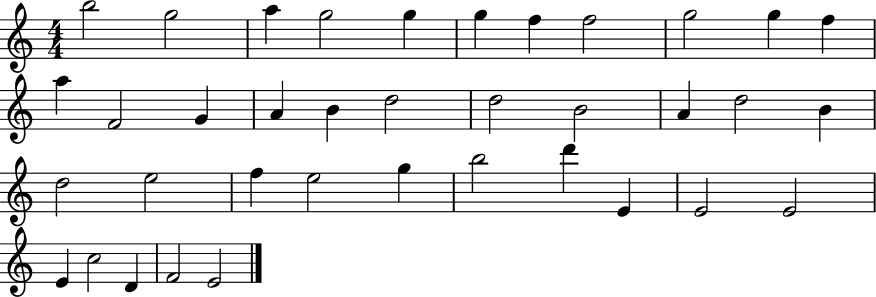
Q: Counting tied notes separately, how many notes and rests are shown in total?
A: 37